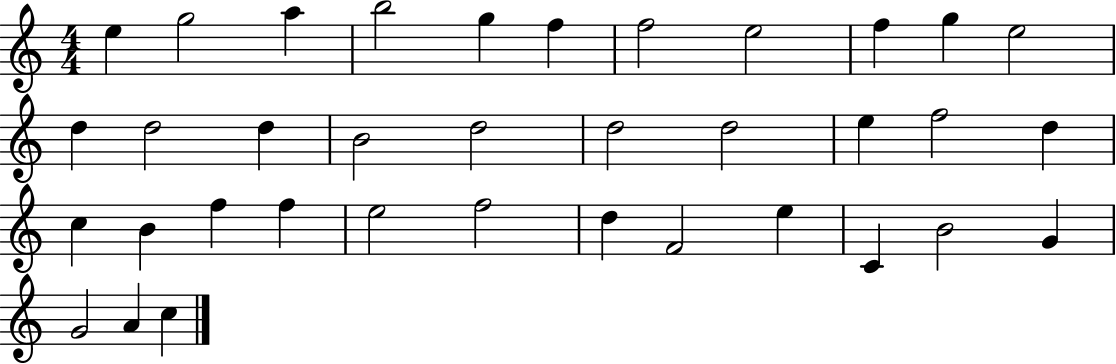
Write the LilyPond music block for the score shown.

{
  \clef treble
  \numericTimeSignature
  \time 4/4
  \key c \major
  e''4 g''2 a''4 | b''2 g''4 f''4 | f''2 e''2 | f''4 g''4 e''2 | \break d''4 d''2 d''4 | b'2 d''2 | d''2 d''2 | e''4 f''2 d''4 | \break c''4 b'4 f''4 f''4 | e''2 f''2 | d''4 f'2 e''4 | c'4 b'2 g'4 | \break g'2 a'4 c''4 | \bar "|."
}